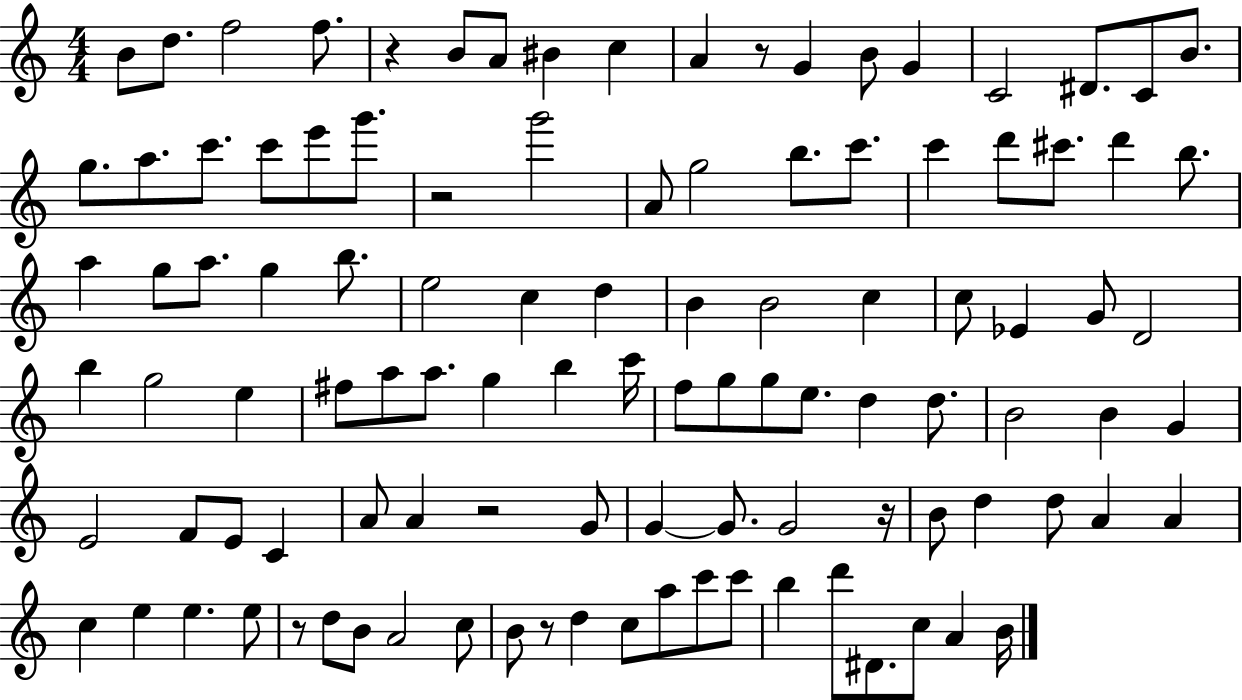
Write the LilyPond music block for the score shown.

{
  \clef treble
  \numericTimeSignature
  \time 4/4
  \key c \major
  b'8 d''8. f''2 f''8. | r4 b'8 a'8 bis'4 c''4 | a'4 r8 g'4 b'8 g'4 | c'2 dis'8. c'8 b'8. | \break g''8. a''8. c'''8. c'''8 e'''8 g'''8. | r2 g'''2 | a'8 g''2 b''8. c'''8. | c'''4 d'''8 cis'''8. d'''4 b''8. | \break a''4 g''8 a''8. g''4 b''8. | e''2 c''4 d''4 | b'4 b'2 c''4 | c''8 ees'4 g'8 d'2 | \break b''4 g''2 e''4 | fis''8 a''8 a''8. g''4 b''4 c'''16 | f''8 g''8 g''8 e''8. d''4 d''8. | b'2 b'4 g'4 | \break e'2 f'8 e'8 c'4 | a'8 a'4 r2 g'8 | g'4~ g'8. g'2 r16 | b'8 d''4 d''8 a'4 a'4 | \break c''4 e''4 e''4. e''8 | r8 d''8 b'8 a'2 c''8 | b'8 r8 d''4 c''8 a''8 c'''8 c'''8 | b''4 d'''8 dis'8. c''8 a'4 b'16 | \break \bar "|."
}